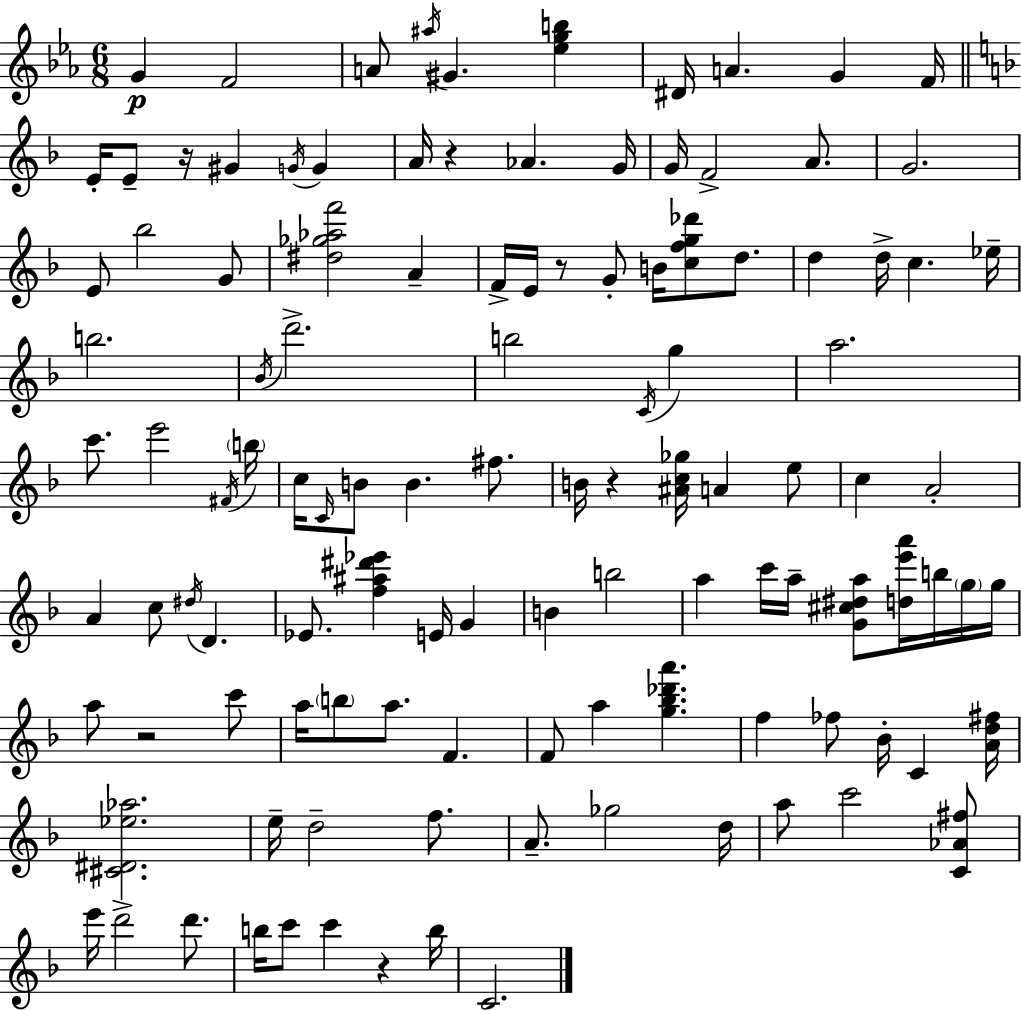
X:1
T:
M:6/8
L:1/8
K:Cm
!p!G2 F4 | =A {/^a/2} ^G3 [e=g=b]2 | ^D/2 =A3 G2 F/2 ||
K:F
.E/2 !tenuto!E z/2 ^G2 {/=G/2} =G2 | A/2 z2 _A3 G/2 | G/2 !accent!F4 A3/2 | G6 |
E b4 G | [^d_g_af']4 !tenuto!=A2 | !accent!F/2 E/2 z .G =B/2 [cfg_d'] =d3/2 | d2 !accent!d/2 c3 !tenuto!_e/2 |
=b6 | {/B/2} !accent!d'6 | =b4 {/C/2} g2 | a6 |
c'3/2 e'4 {/^F/2} =b/2 | c/2 {C/2} =B =B3 ^f3/2 | =B/2 z2 [^Ac_g]/2 =A2 e | c2 .A4 |
A2 c {/^d/2} =D3 | _E3/2 [f^a^d'_e']2 =E/2 G2 | =B2 =b4 | a2 c'/2 !tenuto!a/2 [G^c^da] [=de'a']/2 =b/2 g/2 g/2 |
a z4 c' | a/2 =b a3/2 F3 | F a2 [gb_d'a']3 | f2 _f .B/2 C2 [Ad^f]/2 |
[^C^D_e_a]6 | !tenuto!e/2 !tenuto!d4 f3/2 | !tenuto!A3/2 _g4 d/2 | a c'4 [C_A^f] |
e'/2 !accent!d'4 d'3/2 | =b/2 c' c'2 z2 =b/2 | C6 |]